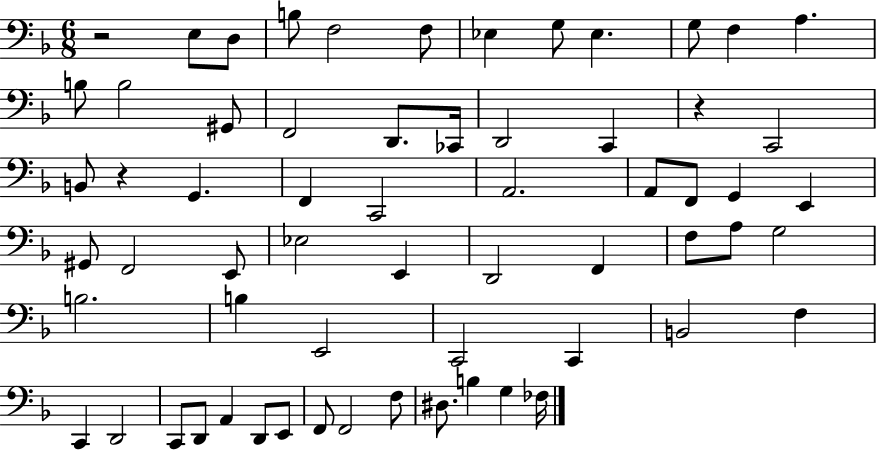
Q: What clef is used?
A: bass